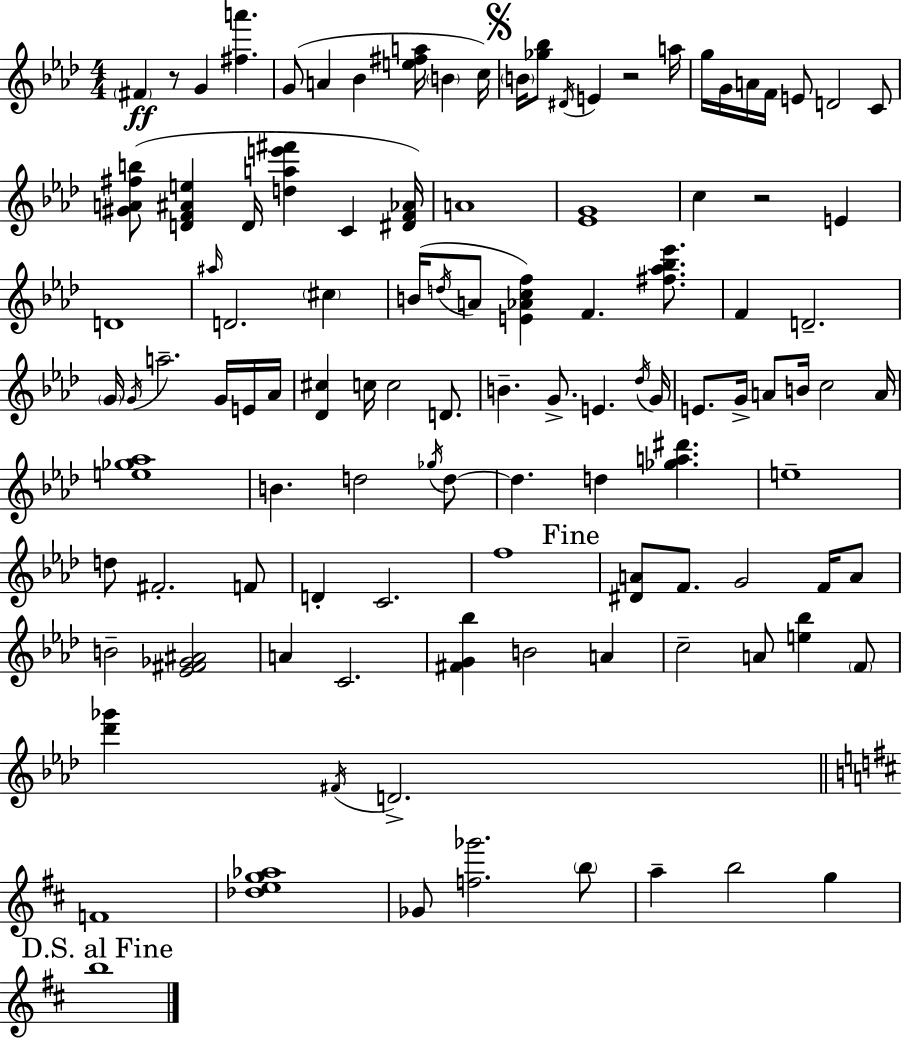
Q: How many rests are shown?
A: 3